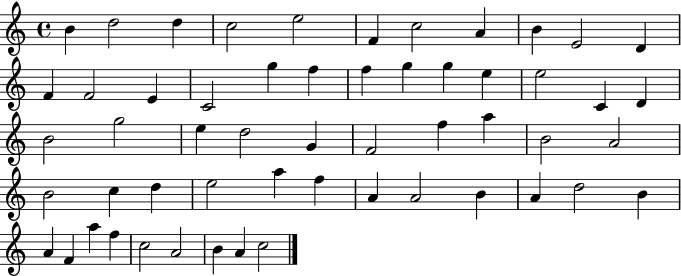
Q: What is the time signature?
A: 4/4